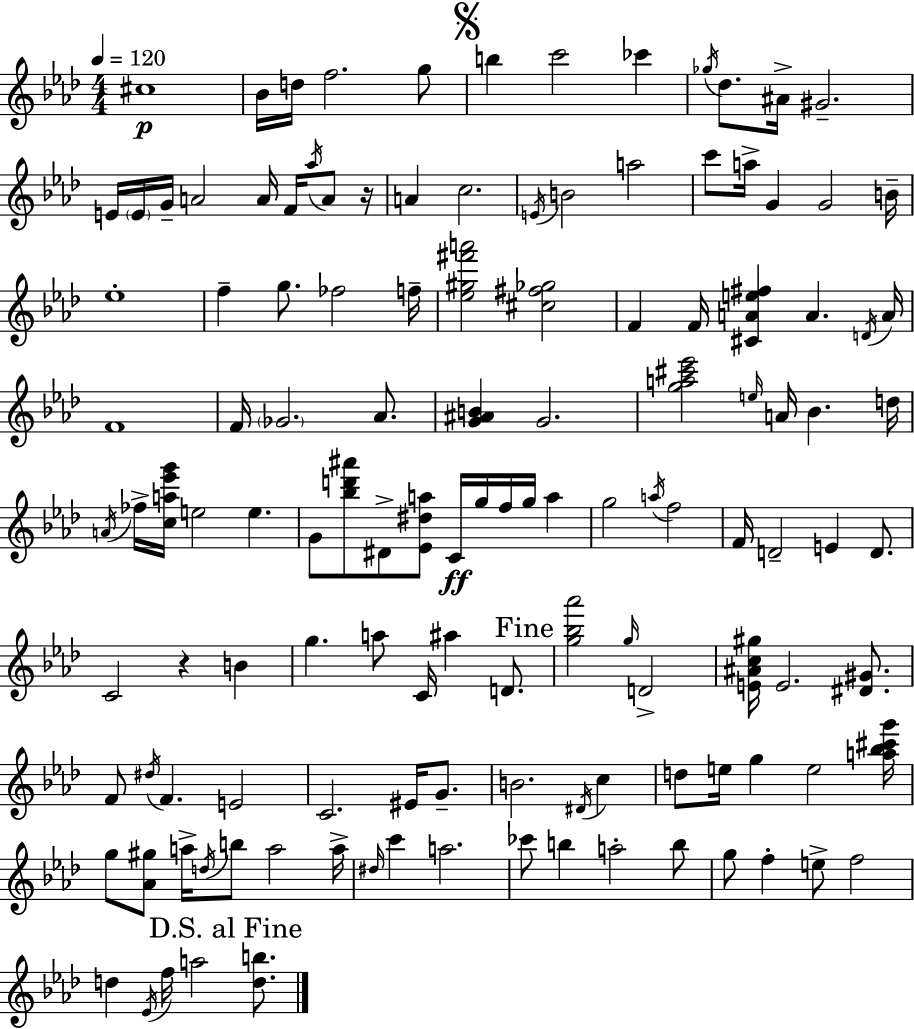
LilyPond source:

{
  \clef treble
  \numericTimeSignature
  \time 4/4
  \key aes \major
  \tempo 4 = 120
  cis''1\p | bes'16 d''16 f''2. g''8 | \mark \markup { \musicglyph "scripts.segno" } b''4 c'''2 ces'''4 | \acciaccatura { ges''16 } des''8. ais'16-> gis'2.-- | \break e'16 \parenthesize e'16 g'16-- a'2 a'16 f'16 \acciaccatura { aes''16 } a'8 r16 | a'4 c''2. | \acciaccatura { e'16 } b'2 a''2 | c'''8 a''16-> g'4 g'2 b'16-- | \break ees''1-. | f''4-- g''8. fes''2 f''16-- | <ees'' gis'' fis''' a'''>2 <cis'' fis'' ges''>2 | f'4 f'16 <cis' a' e'' fis''>4 a'4. \acciaccatura { d'16 } a'16 | \break f'1 | f'16 \parenthesize ges'2. aes'8. | <g' ais' b'>4 g'2. | <g'' a'' cis''' ees'''>2 \grace { e''16 } a'16 bes'4. d''16 | \break \acciaccatura { a'16 } fes''16-> <c'' a'' ees''' g'''>16 e''2 e''4. | g'8 <bes'' d''' ais'''>8 dis'8-> <ees' dis'' a''>8 c'16\ff g''16 f''16 g''16 a''4 | g''2 \acciaccatura { a''16 } f''2 | f'16 d'2-- e'4 d'8. | \break c'2 r4 b'4 | g''4. a''8 c'16 ais''4 d'8. | \once \override Score.RehearsalMark.break-visibility = #begin-of-line-invisible \once \override Score.RehearsalMark.self-alignment-X = #RIGHT \mark "Fine" <g'' bes'' aes'''>2 \grace { g''16 } d'2-> | <e' ais' c'' gis''>16 e'2. <dis' gis'>8. | \break f'8 \acciaccatura { dis''16 } f'4. e'2 | c'2. eis'16 g'8.-- | b'2. \acciaccatura { dis'16 } c''4 | d''8 e''16 g''4 e''2 <a'' bes'' cis''' g'''>16 | \break g''8 <aes' gis''>8 a''16-> \acciaccatura { d''16 } b''8 a''2 a''16-> | \grace { dis''16 } c'''4 a''2. | ces'''8 b''4 a''2-. b''8 | g''8 f''4-. e''8-> f''2 | \break d''4 \acciaccatura { ees'16 } f''16 a''2 <d'' b''>8. | \once \override Score.RehearsalMark.break-visibility = #begin-of-line-invisible \once \override Score.RehearsalMark.self-alignment-X = #RIGHT \mark "D.S. al Fine" \bar "|."
}